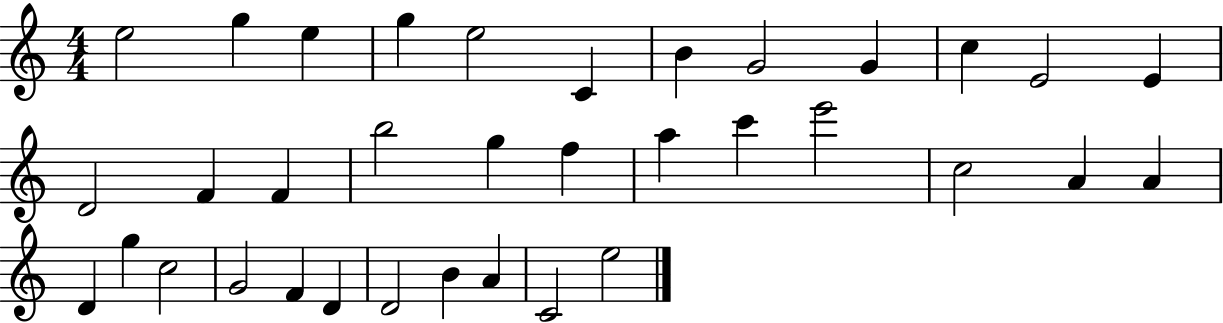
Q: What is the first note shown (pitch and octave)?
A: E5